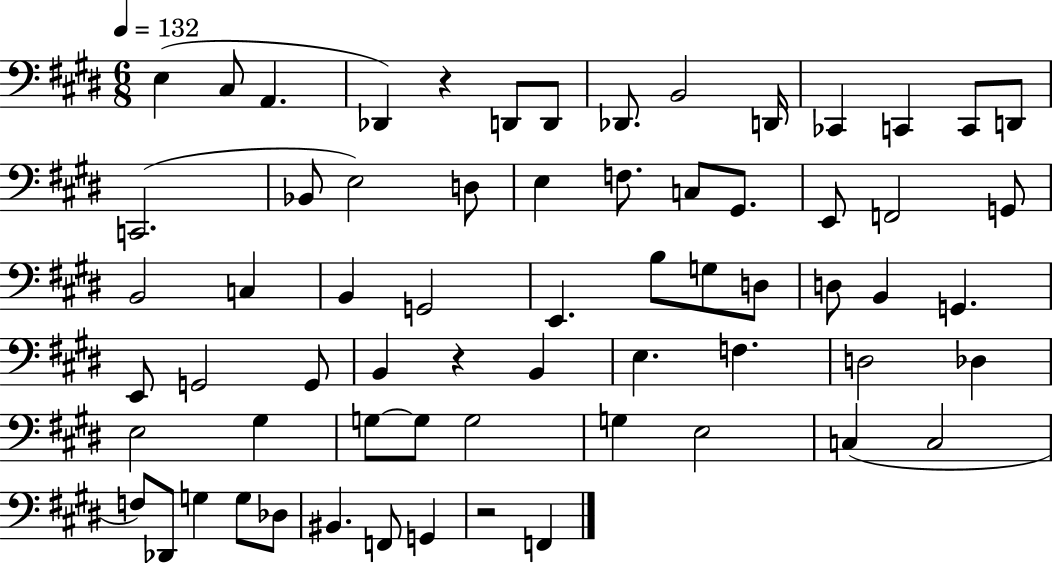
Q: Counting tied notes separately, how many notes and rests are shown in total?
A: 65